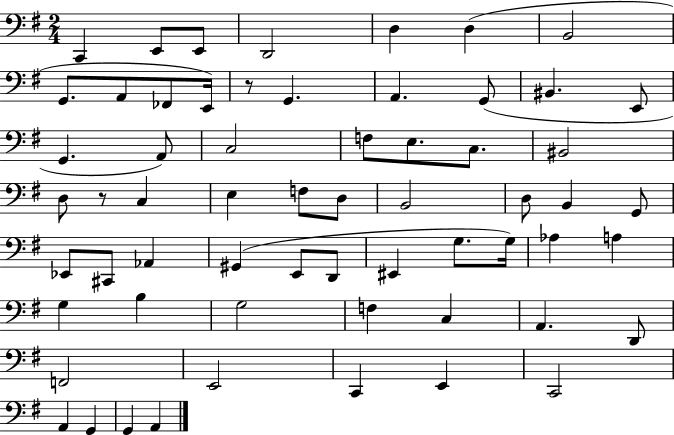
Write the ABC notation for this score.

X:1
T:
M:2/4
L:1/8
K:G clef=bass
C,,2 E,, E,, | D,,4 | D,2 (D,2 | B,,4 |
G,,3/2 A,, _F,, E,,/2) | z G,,3 | A,,3 (G,, | ^B,,3 E,, |
G,,3 A,,) | C,4 | =F, E,3/2 C,3/2 | ^B,,4 |
D, z C,2 | E,2 =F, D, | B,,4 | D, B,,2 G,, |
_E,, ^C,, _A,,2 | (^G,,2 E,, D,, | ^E,,2 G,3/2 G,/2) | _A,2 =A,2 |
G,2 B,2 | G,4 | =F,2 C,2 | A,,3 D,, |
=F,,4 | E,,4 | C,,2 E,,2 | C,,4 |
A,,2 G,,2 | G,,2 A,,2 |]